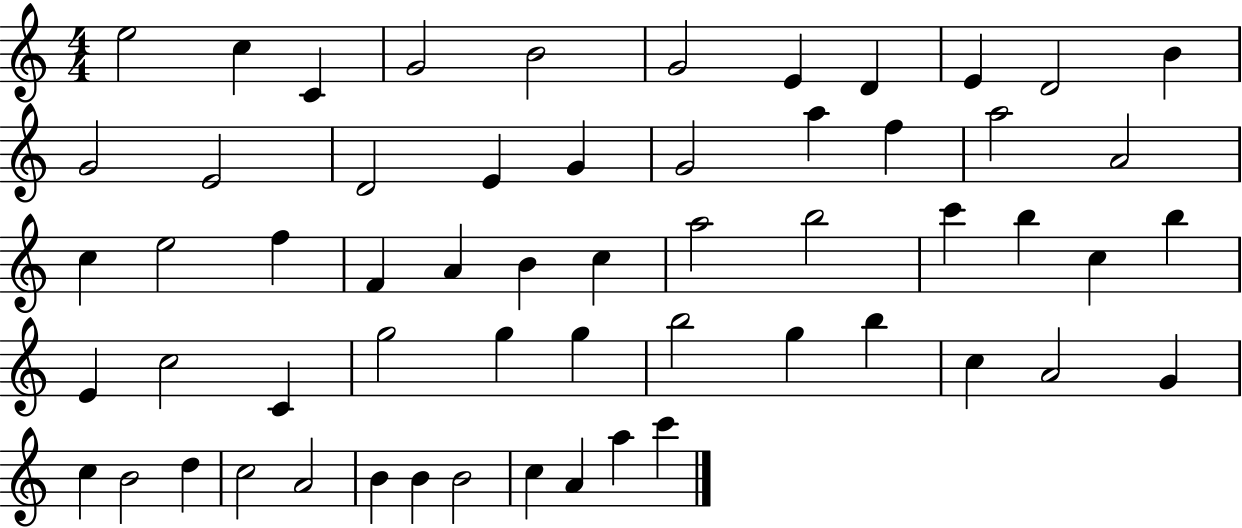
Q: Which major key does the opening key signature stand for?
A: C major